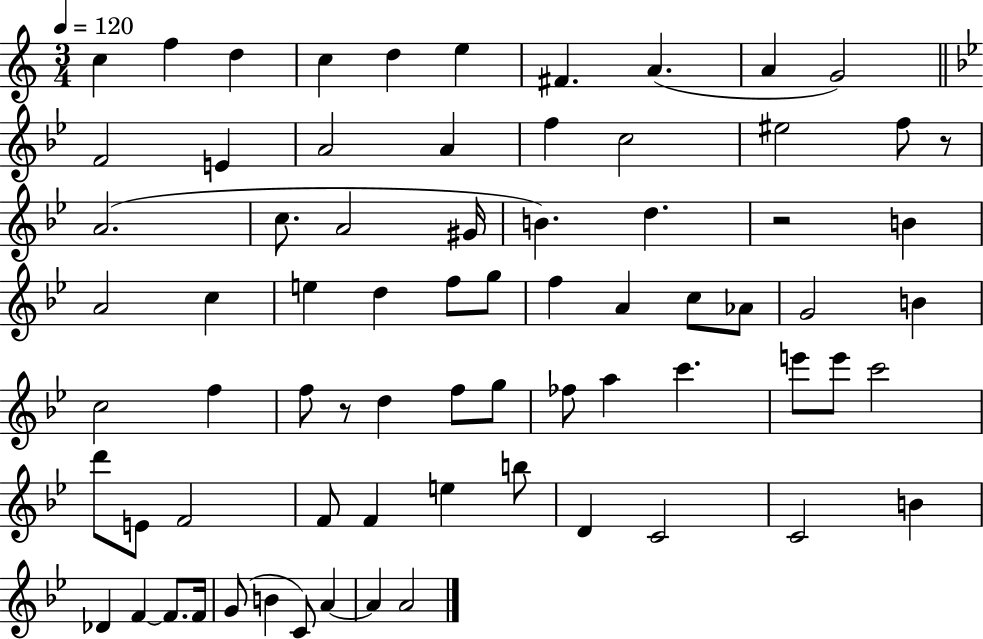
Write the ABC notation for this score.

X:1
T:
M:3/4
L:1/8
Q:1/4=120
K:C
c2 f2 d2 | c2 d2 e2 | ^F3 (A3 | A2 G4) ||
K:Bb
F4 =E2 | A4 A2 | f2 c4 | ^e4 f z |
(A6 | c3/2 A4 ^G/2 | =B3) d3 | z4 =B2 |
A4 c2 | =e2 d2 f g | f2 A2 c _A | G4 =B2 |
c4 f2 | f z d2 f g | _f a2 c'3 | =e' =e' c'4 |
d' =E F4 | F F2 =e2 =b | D2 C4 | C4 =B2 |
_D2 F2- F3/2 F/2 | (G =B2 C) A2- | A2 A4 |]